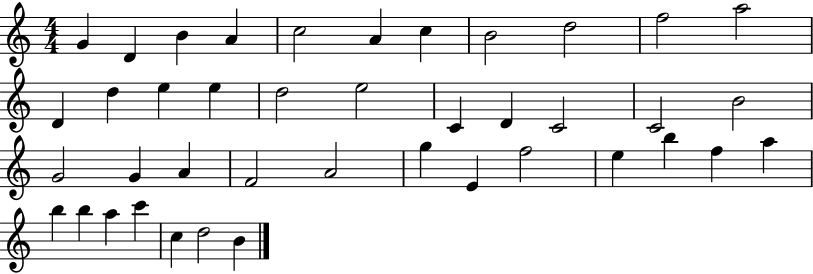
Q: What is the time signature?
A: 4/4